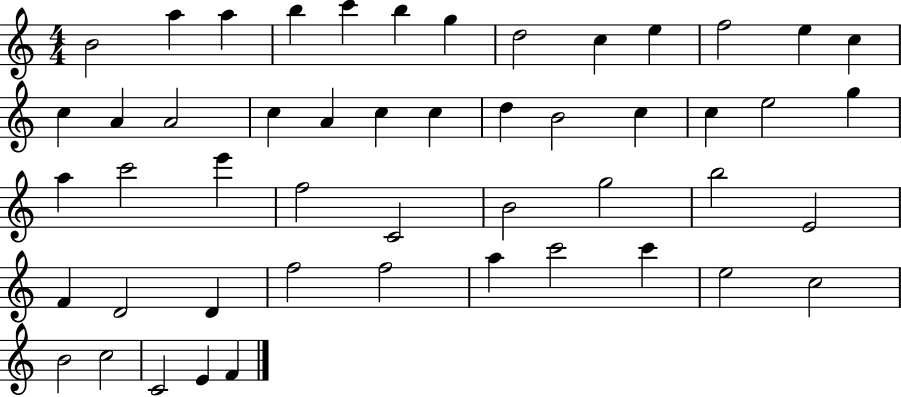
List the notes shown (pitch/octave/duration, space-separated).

B4/h A5/q A5/q B5/q C6/q B5/q G5/q D5/h C5/q E5/q F5/h E5/q C5/q C5/q A4/q A4/h C5/q A4/q C5/q C5/q D5/q B4/h C5/q C5/q E5/h G5/q A5/q C6/h E6/q F5/h C4/h B4/h G5/h B5/h E4/h F4/q D4/h D4/q F5/h F5/h A5/q C6/h C6/q E5/h C5/h B4/h C5/h C4/h E4/q F4/q